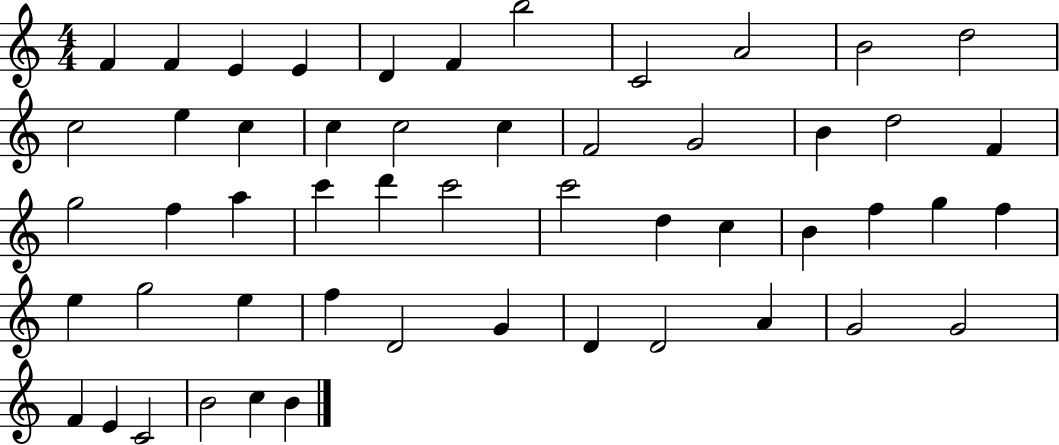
X:1
T:
M:4/4
L:1/8
K:C
F2 F2 E2 E2 | D2 F2 b4 | C4 A4 | B4 d4 |
c4 e2 c2 | c2 c4 c2 | F4 G4 | B2 d4 F2 |
g4 f2 a2 | c'2 d'2 c'4 | c'4 d2 c2 | B2 f2 g2 f2 |
e2 g4 e2 | f2 D4 G2 | D2 D4 A2 | G4 G4 |
F2 E2 C4 | B4 c2 B2 |]